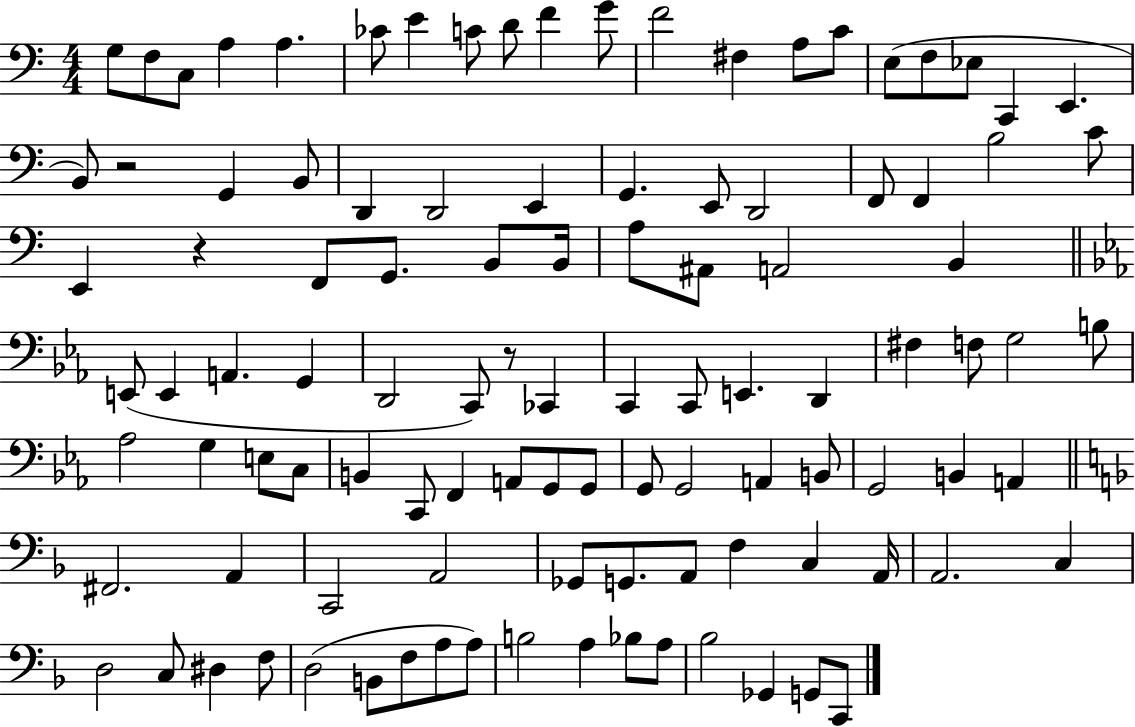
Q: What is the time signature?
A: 4/4